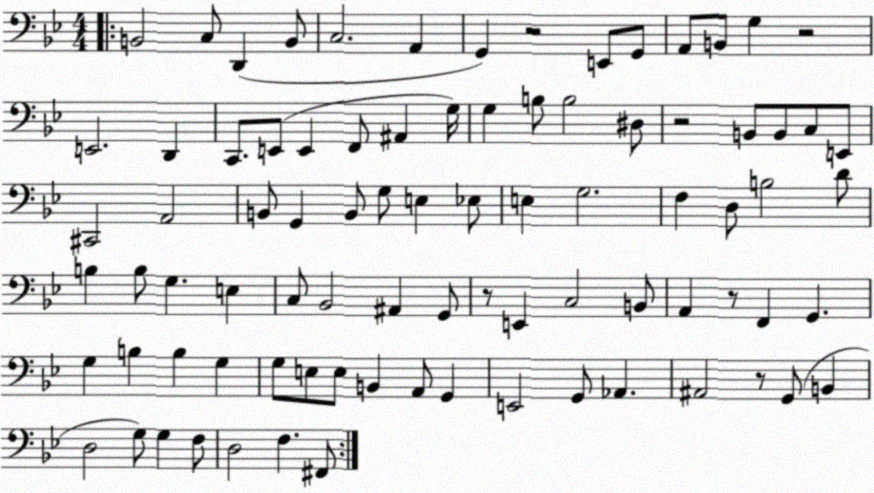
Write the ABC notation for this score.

X:1
T:
M:4/4
L:1/8
K:Bb clef=bass
|: =B,,4 C, (D,,2 =B,, | C,6 A,,2 | G,,2) z4 =E,, G,, | A,, =B,, G,2 z4 |
=E,,6 D,,2 | C,,3/2 (=E,, =E,,2 F,, ^A,,2 G,/2) | G,2 =B, =B,4 ^D, | z4 =B,, =B,, C, =E,, |
^C,,4 A,,4 | =B,, G,,2 =B,, G, =E,2 _E, | =E,2 G,6 | F,2 D, =B,4 D |
=B,2 =B, G,3 =E,2 | C, B,,4 ^A,,2 G,, | z =E,,2 C,4 =B,, | A,,2 z F,,2 G,,3 |
G,2 =B,2 =B,2 G,2 | G, =E, =E, =B,,2 A,, G,,2 | =E,,4 G,, _A,,3 | ^A,,4 z (G,, =B,,2 |
D,4 G,) G,2 F, | D,4 F,3 ^F,, :|